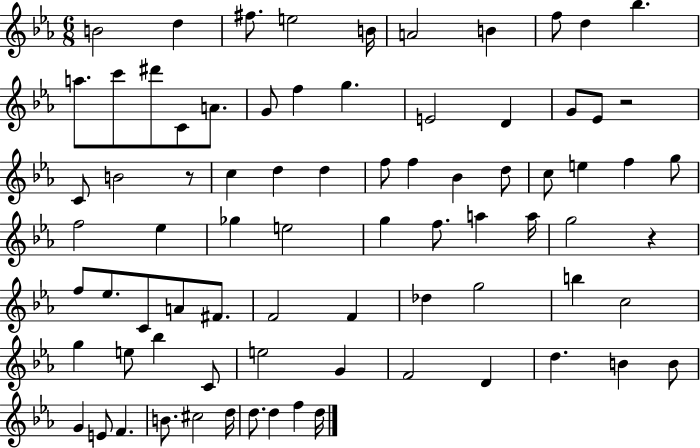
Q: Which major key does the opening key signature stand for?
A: Eb major